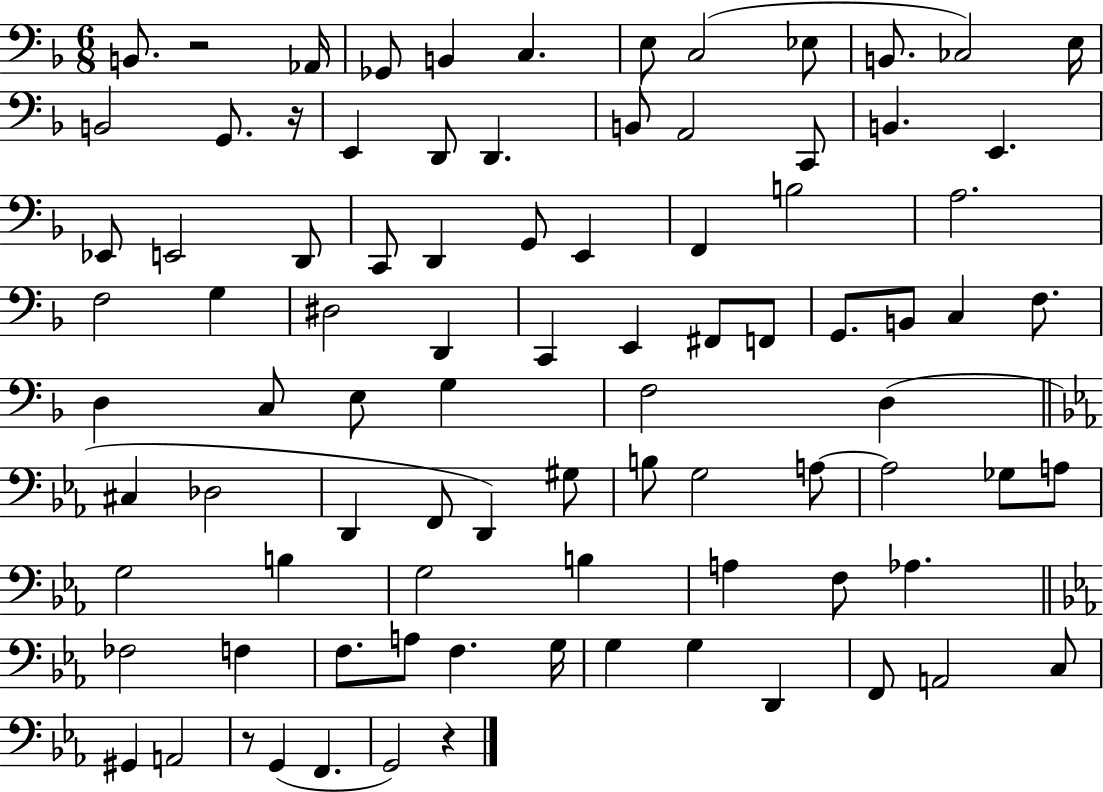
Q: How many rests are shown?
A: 4